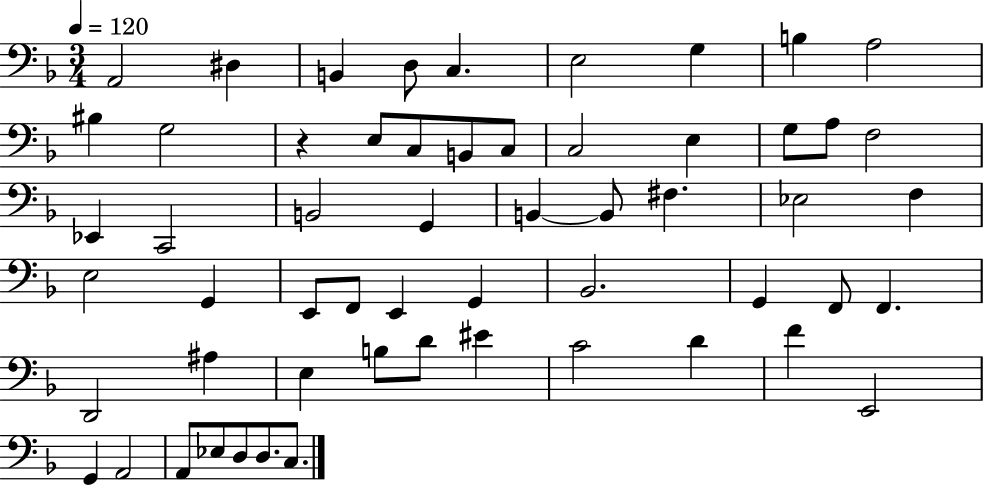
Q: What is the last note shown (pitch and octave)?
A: C3